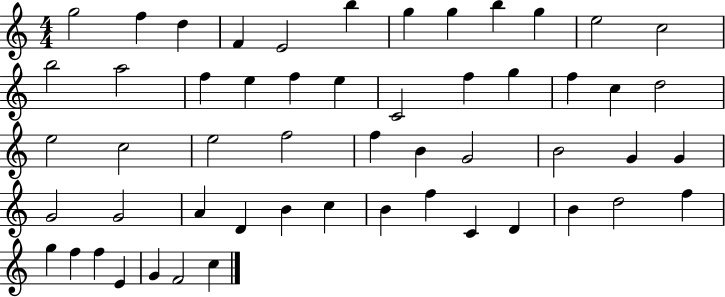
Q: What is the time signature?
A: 4/4